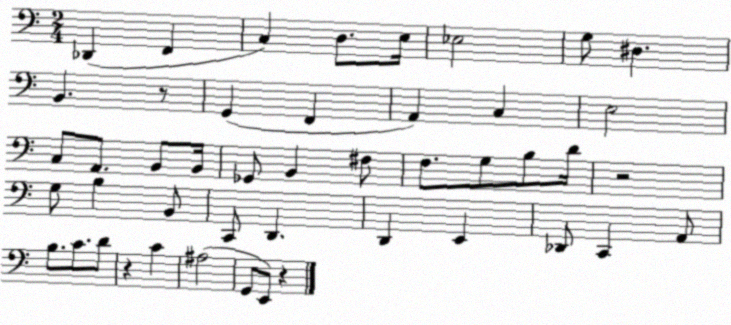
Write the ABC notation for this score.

X:1
T:
M:2/4
L:1/8
K:C clef=bass
(_D,,2 F,,2 | C,2) D,3/2 E,/2 | _E,4 | G, ^D,3 |
B,,3 z | (G,,2 F,,2 | A,,2) C,2 | E,4 |
C, A,,3/2 B,, B,,/2 | _G,, B,,2 ^F, | F,3/2 G, B, D/2 | z4 |
G, B,2 B,, | C,, D,,3 | D,,2 E,,2 | _D,, C,,2 A,, |
B,3/2 C3/2 D | z2 C2 | (^A,4 | G,, E,,) z2 |]